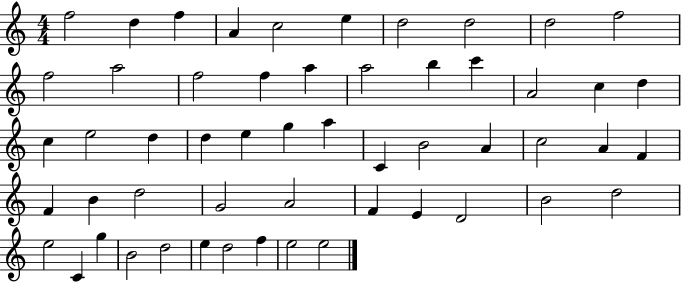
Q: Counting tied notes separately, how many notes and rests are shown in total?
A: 54